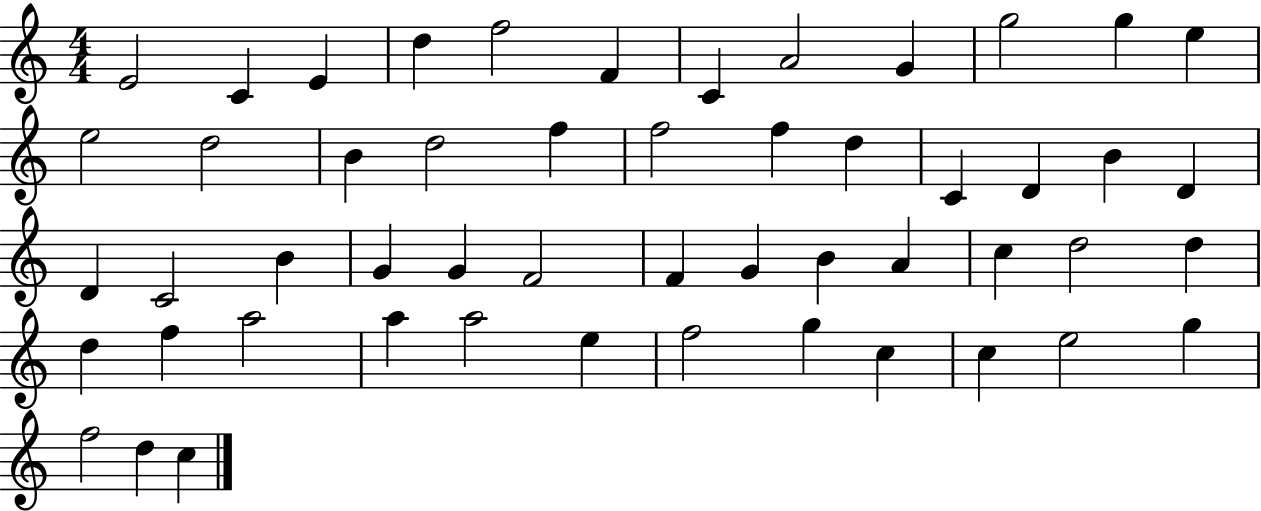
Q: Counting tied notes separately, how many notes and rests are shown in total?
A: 52